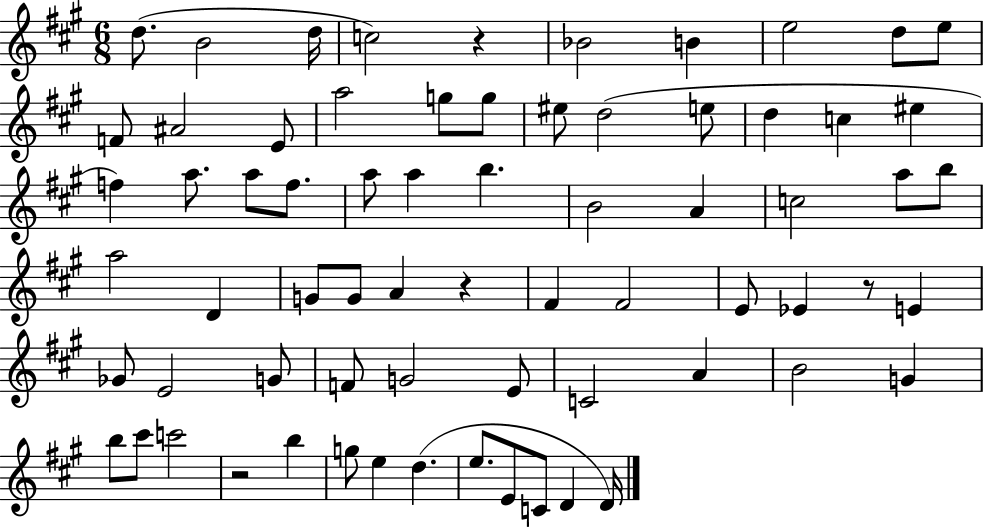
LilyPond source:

{
  \clef treble
  \numericTimeSignature
  \time 6/8
  \key a \major
  d''8.( b'2 d''16 | c''2) r4 | bes'2 b'4 | e''2 d''8 e''8 | \break f'8 ais'2 e'8 | a''2 g''8 g''8 | eis''8 d''2( e''8 | d''4 c''4 eis''4 | \break f''4) a''8. a''8 f''8. | a''8 a''4 b''4. | b'2 a'4 | c''2 a''8 b''8 | \break a''2 d'4 | g'8 g'8 a'4 r4 | fis'4 fis'2 | e'8 ees'4 r8 e'4 | \break ges'8 e'2 g'8 | f'8 g'2 e'8 | c'2 a'4 | b'2 g'4 | \break b''8 cis'''8 c'''2 | r2 b''4 | g''8 e''4 d''4.( | e''8. e'8 c'8 d'4 d'16) | \break \bar "|."
}